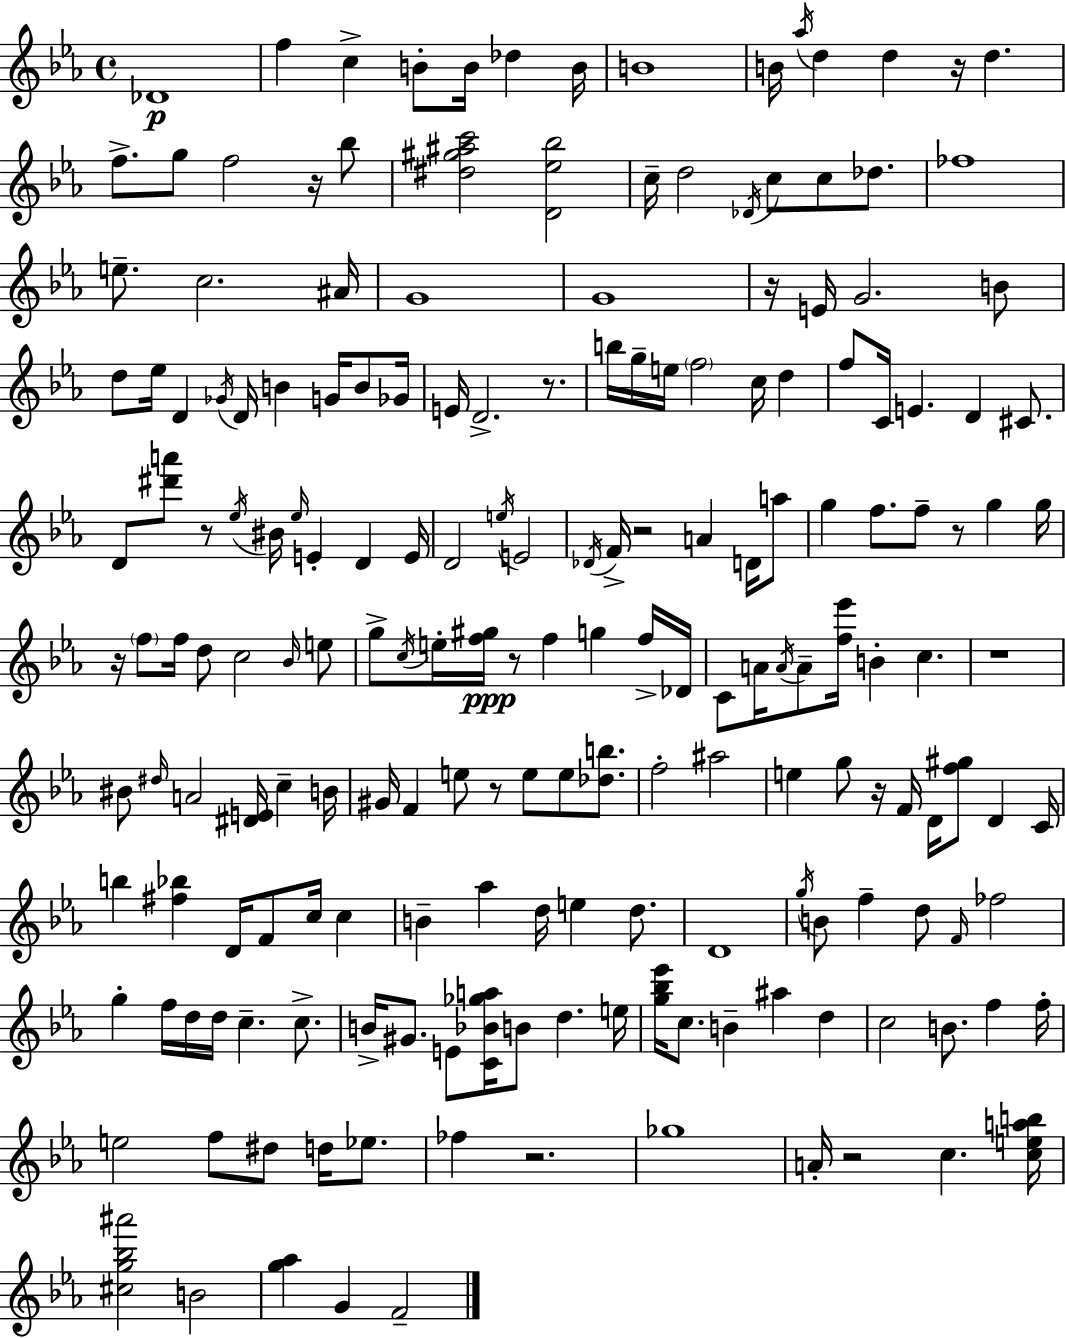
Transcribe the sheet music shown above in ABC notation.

X:1
T:
M:C
L:1/8
K:Eb
!p!_D8 | f2 !accent!c2 .=B =B/2 _d2 =B/2 | =B8 | =B/2 {/a/2} d2 d2 z/2 d3 |
!accent!f3/2 g f4 z/2 b | [^d^g^ac']4 [=Deb]4 | !tenuto!c/2 d4 {/_D/2} c c _d3/2 | _f8 |
!tenuto!=e3/2 c6 ^A/2 | G8 | G8 | z/2 =E/2 G6 =B |
d e/2 D2 {/_G/2} D/2 =B2 =G/2 =B _G/2 | =E/2 !accent!D6 z3/2 | =b/2 !tenuto!g/2 =e/2 f4 c/2 d2 | f C/2 =E3 D2 ^C3/2 |
D [^d'=a'] z {/e/2} ^B/2 {e/2} .=E2 =D2 =E/2 | D4 {/=e/2} =E4 | {/_D/2} !accent!F/2 z4 =A2 =D/2 =a | g2 f3/2 !tenuto!f z g2 g/2 |
z/2 f f/2 d c4 {B/2} =e | !accent!g {/c/2} .=e/2 !ppp![f^g]/2 z f2 =g2 !accent!f/2 _D/2 | C =A/2 {/=A/2} !tenuto!=A [fe']/2 .=B2 c3 | z8 |
^B {^d/2} =A4 [^D=E]/2 !tenuto!c2 =B/2 | ^G/2 F2 =e z =e =e [_d=b]3/2 | .f4 ^a4 | =e2 g z/2 F/2 D/2 [f^g] D2 C/2 |
=b2 [^f_b]2 D/2 =F c/2 c2 | !tenuto!=B2 a2 d/2 =e2 d3/2 | D8 | {/g/2} =B !tenuto!f2 d {F/2} _f4 |
.g2 f/2 d/2 d/2 !tenuto!c3 !accent!c3/2 | !accent!=B/2 ^G3/2 =E [C_B_g=a]/2 =B d3 =e/2 | [gbe']/2 c3/2 !tenuto!=B2 ^a2 d2 | c4 =B3/2 f2 .f/2 |
=e4 f ^d =d/2 _e3/2 | _f2 z6 | _g8 | .=A/2 z4 c3 [c=e=a=b]/2 |
[^cgb^a']4 =B4 | [ga]2 G2 !tenuto!F4 |]